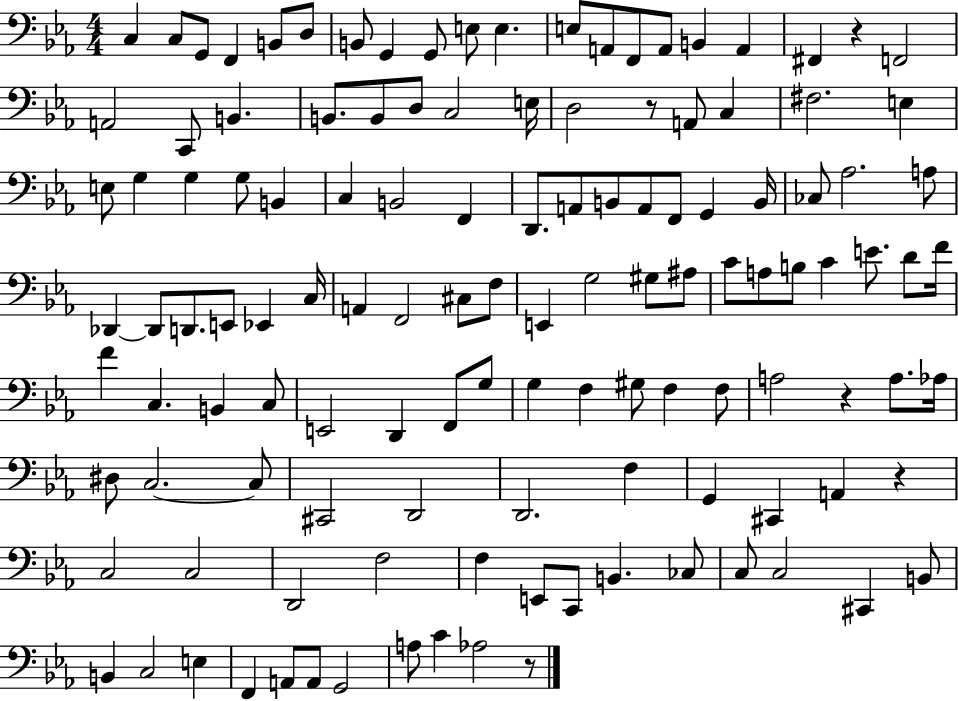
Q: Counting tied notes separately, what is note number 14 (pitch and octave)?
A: F2